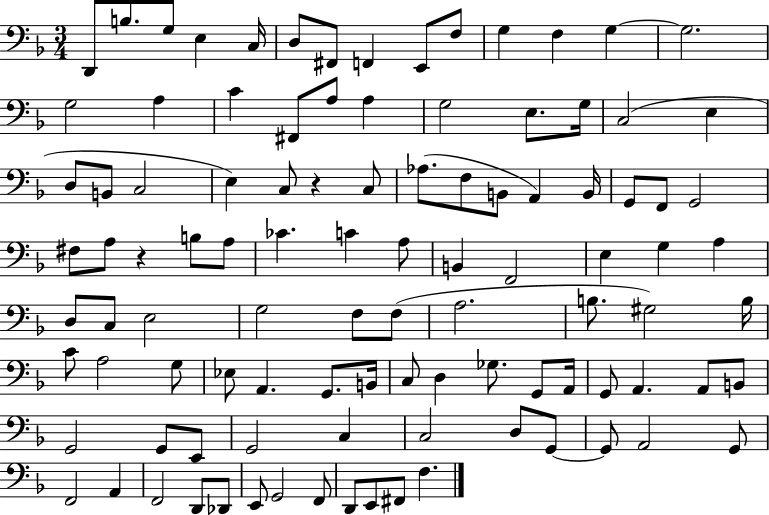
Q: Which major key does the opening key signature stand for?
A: F major